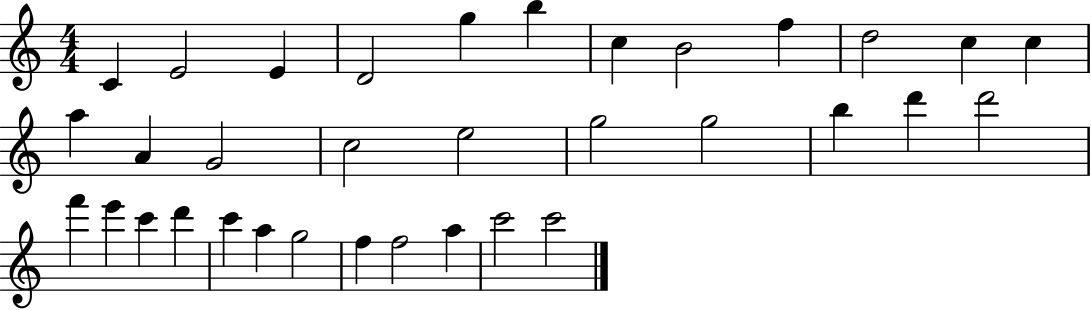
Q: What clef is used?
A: treble